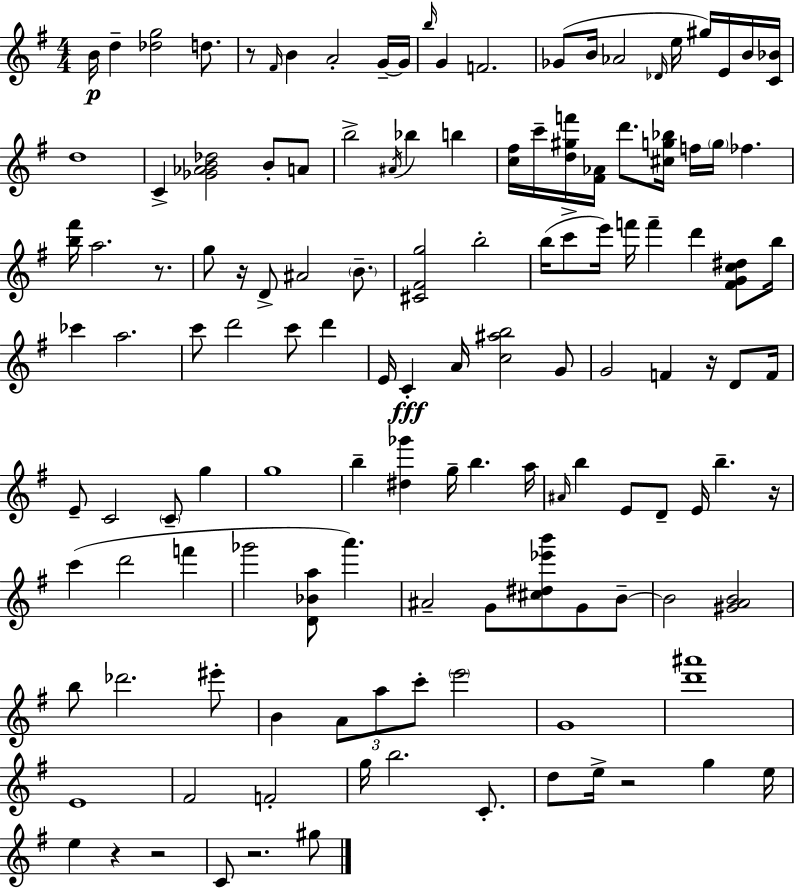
B4/s D5/q [Db5,G5]/h D5/e. R/e {F#4/s} B4/q A4/h G4/s G4/s {B5/s} G4/q F4/h. Gb4/e B4/s Ab4/h {Db4/s} E5/s G#5/s E4/s B4/s [C4,Bb4]/s D5/w C4/q [Gb4,Ab4,B4,Db5]/h B4/e A4/e B5/h {A#4/s} Bb5/q B5/q [C5,F#5]/s C6/s [D5,G#5,F6]/s [F#4,Ab4]/s D6/e. [C#5,G5,Bb5]/s F5/s G5/s Fb5/q. [B5,F#6]/s A5/h. R/e. G5/e R/s D4/e A#4/h B4/e. [C#4,F#4,G5]/h B5/h B5/s C6/e E6/s F6/s F6/q D6/q [F#4,G4,C5,D#5]/e B5/s Cb6/q A5/h. C6/e D6/h C6/e D6/q E4/s C4/q A4/s [C5,A#5,B5]/h G4/e G4/h F4/q R/s D4/e F4/s E4/e C4/h C4/e G5/q G5/w B5/q [D#5,Gb6]/q G5/s B5/q. A5/s {A#4/s} B5/q E4/e D4/e E4/s B5/q. R/s C6/q D6/h F6/q Gb6/h [D4,Bb4,A5]/e A6/q. A#4/h G4/e [C#5,D#5,Eb6,B6]/e G4/e B4/e B4/h [G#4,A4,B4]/h B5/e Db6/h. E#6/e B4/q 3(A4/e A5/e C6/e) E6/h G4/w [D6,A#6]/w E4/w F#4/h F4/h G5/s B5/h. C4/e. D5/e E5/s R/h G5/q E5/s E5/q R/q R/h C4/e R/h. G#5/e